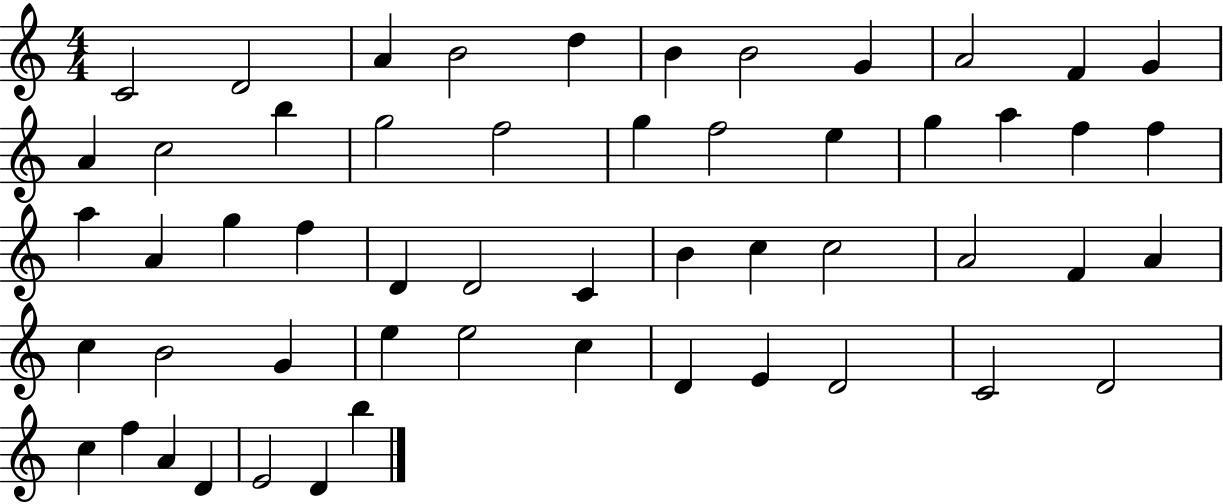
{
  \clef treble
  \numericTimeSignature
  \time 4/4
  \key c \major
  c'2 d'2 | a'4 b'2 d''4 | b'4 b'2 g'4 | a'2 f'4 g'4 | \break a'4 c''2 b''4 | g''2 f''2 | g''4 f''2 e''4 | g''4 a''4 f''4 f''4 | \break a''4 a'4 g''4 f''4 | d'4 d'2 c'4 | b'4 c''4 c''2 | a'2 f'4 a'4 | \break c''4 b'2 g'4 | e''4 e''2 c''4 | d'4 e'4 d'2 | c'2 d'2 | \break c''4 f''4 a'4 d'4 | e'2 d'4 b''4 | \bar "|."
}